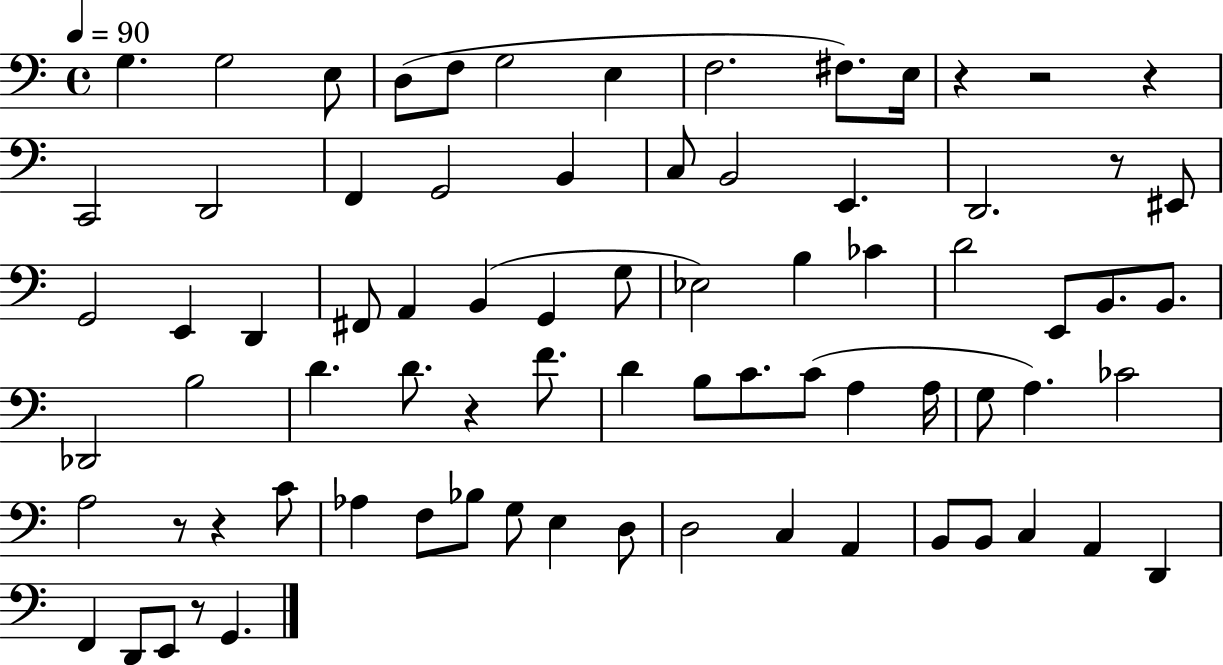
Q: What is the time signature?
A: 4/4